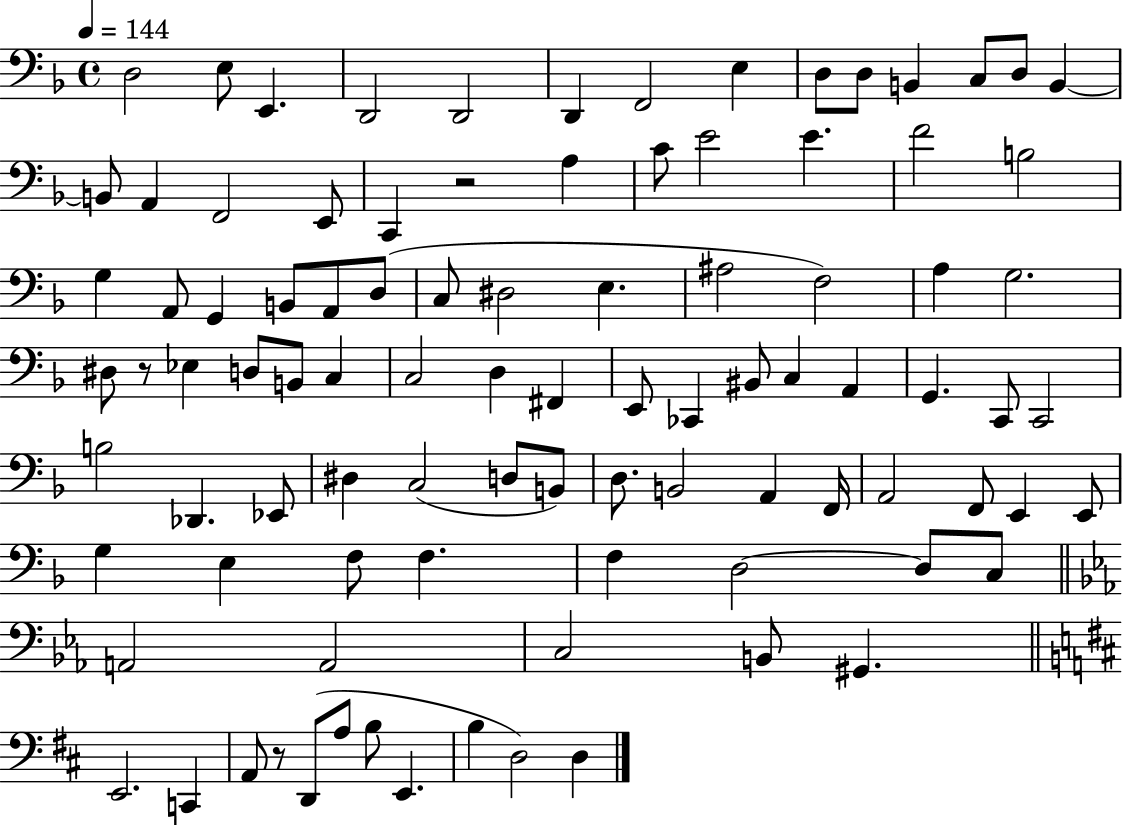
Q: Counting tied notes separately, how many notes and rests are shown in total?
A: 95